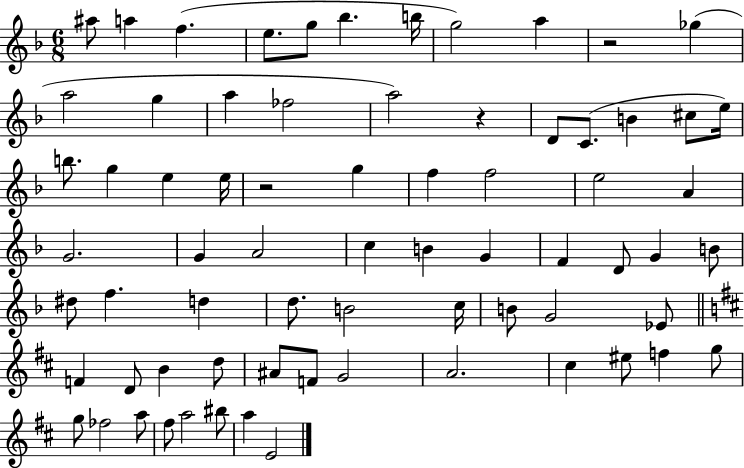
A#5/e A5/q F5/q. E5/e. G5/e Bb5/q. B5/s G5/h A5/q R/h Gb5/q A5/h G5/q A5/q Fb5/h A5/h R/q D4/e C4/e. B4/q C#5/e E5/s B5/e. G5/q E5/q E5/s R/h G5/q F5/q F5/h E5/h A4/q G4/h. G4/q A4/h C5/q B4/q G4/q F4/q D4/e G4/q B4/e D#5/e F5/q. D5/q D5/e. B4/h C5/s B4/e G4/h Eb4/e F4/q D4/e B4/q D5/e A#4/e F4/e G4/h A4/h. C#5/q E#5/e F5/q G5/e G5/e Fb5/h A5/e F#5/e A5/h B#5/e A5/q E4/h